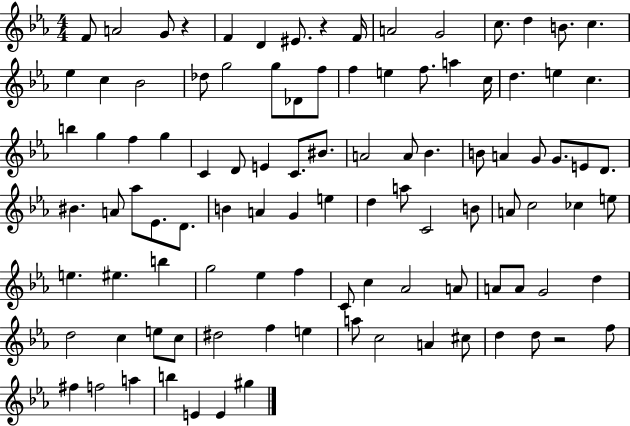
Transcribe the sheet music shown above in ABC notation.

X:1
T:
M:4/4
L:1/8
K:Eb
F =A4 G z2 | F2 D2 ^E3/2 z2 F/2 | =A4 G4 | c3/2 d2 =B3/2 c3 |
e2 c2 B4 | _d g4 g _D f | f2 =e2 f3/2 =a2 c/2 | d3 =e2 c3 |
=b2 g2 f2 g2 | C2 D =E2 C3/2 ^B3/2 | =A4 =A B3 | =B =A2 G G3/2 =E D3/2 |
^B3 =A _a E3/2 D3/2 | =B2 =A2 G2 =e2 | d2 =a C4 =B | =A c4 _c2 =e |
=e3 ^e3 =b2 | g4 e2 f2 | C c2 A4 =A | =A =A G4 d2 |
d4 c2 =e c | ^d4 f2 =e2 | =a c4 =A2 ^c | d2 d z4 f |
^f2 =f4 =a2 | =b2 =E2 =E2 ^g2 |]